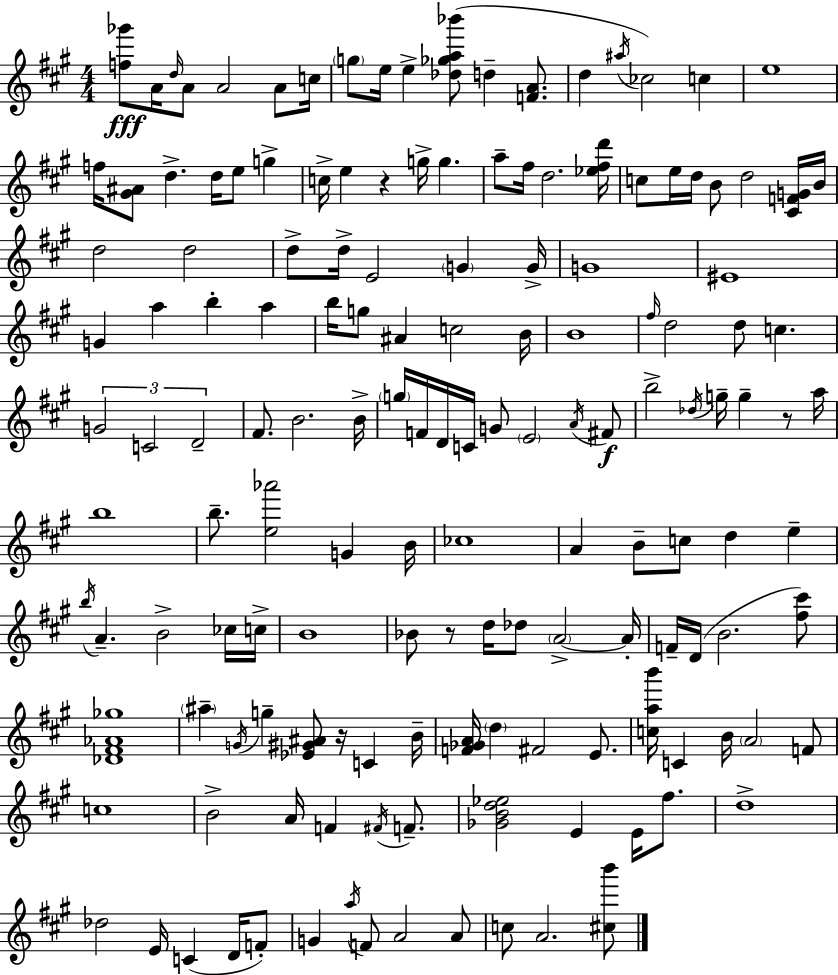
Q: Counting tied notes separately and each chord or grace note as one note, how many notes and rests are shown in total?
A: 151